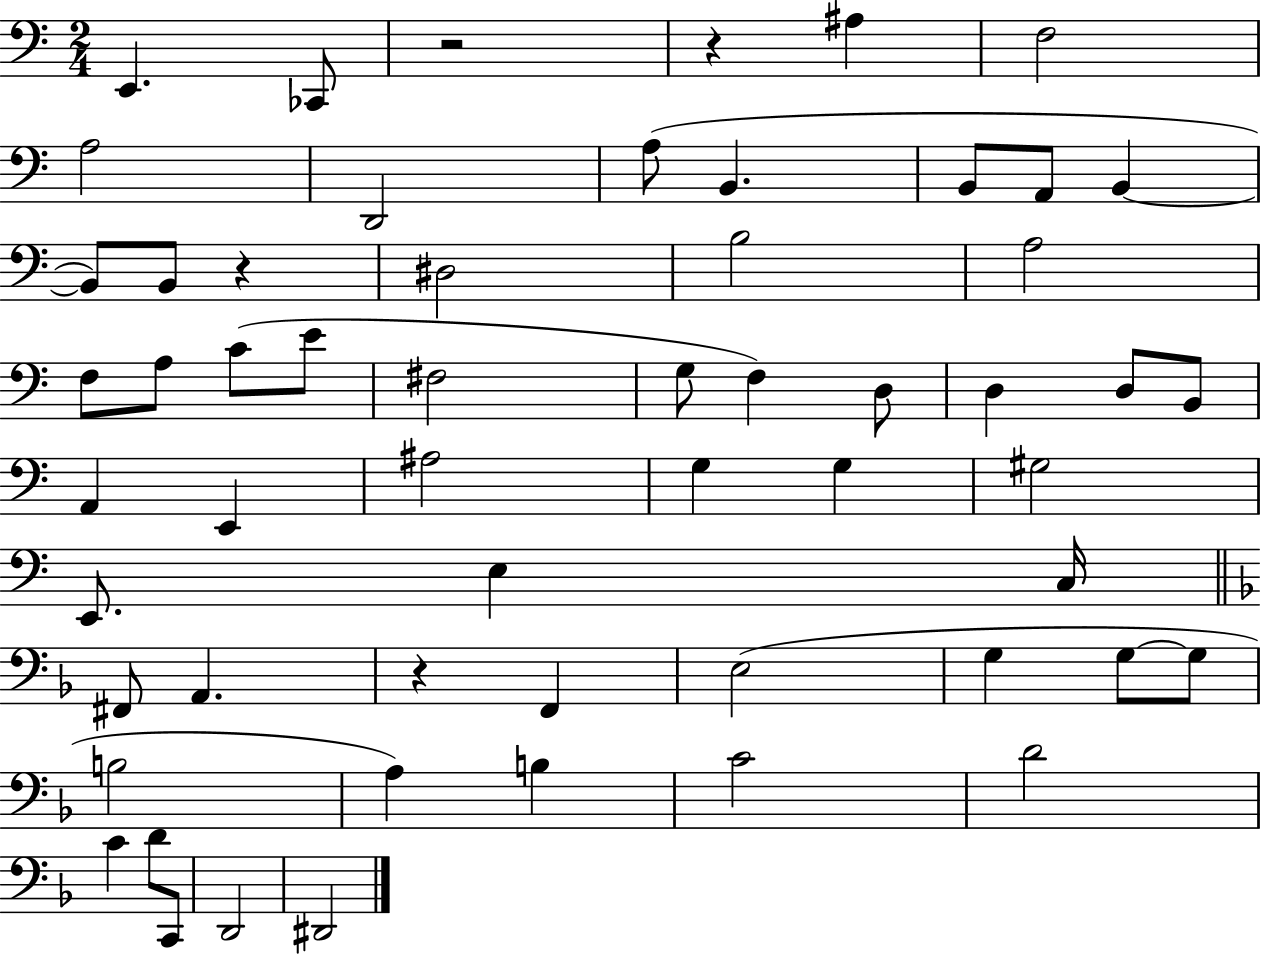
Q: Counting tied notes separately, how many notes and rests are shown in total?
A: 57